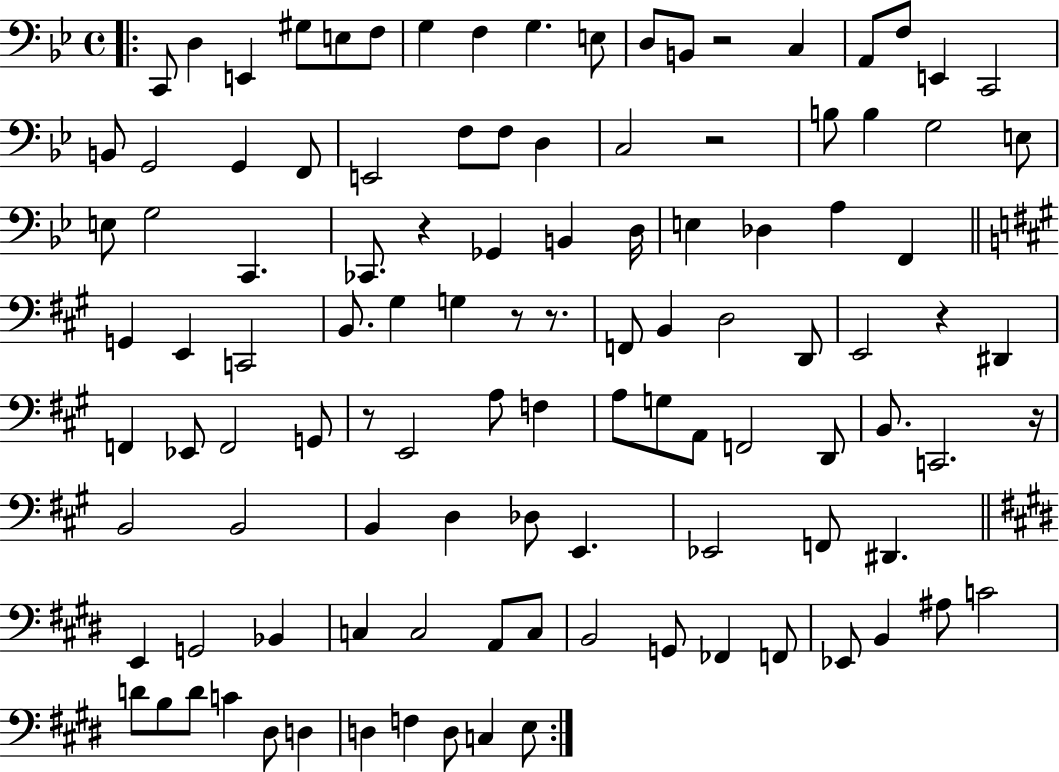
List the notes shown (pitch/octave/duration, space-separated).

C2/e D3/q E2/q G#3/e E3/e F3/e G3/q F3/q G3/q. E3/e D3/e B2/e R/h C3/q A2/e F3/e E2/q C2/h B2/e G2/h G2/q F2/e E2/h F3/e F3/e D3/q C3/h R/h B3/e B3/q G3/h E3/e E3/e G3/h C2/q. Cb2/e. R/q Gb2/q B2/q D3/s E3/q Db3/q A3/q F2/q G2/q E2/q C2/h B2/e. G#3/q G3/q R/e R/e. F2/e B2/q D3/h D2/e E2/h R/q D#2/q F2/q Eb2/e F2/h G2/e R/e E2/h A3/e F3/q A3/e G3/e A2/e F2/h D2/e B2/e. C2/h. R/s B2/h B2/h B2/q D3/q Db3/e E2/q. Eb2/h F2/e D#2/q. E2/q G2/h Bb2/q C3/q C3/h A2/e C3/e B2/h G2/e Fb2/q F2/e Eb2/e B2/q A#3/e C4/h D4/e B3/e D4/e C4/q D#3/e D3/q D3/q F3/q D3/e C3/q E3/e